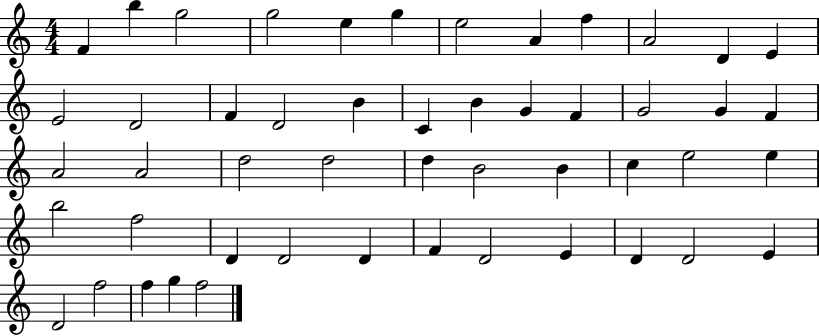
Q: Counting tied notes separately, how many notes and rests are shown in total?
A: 50